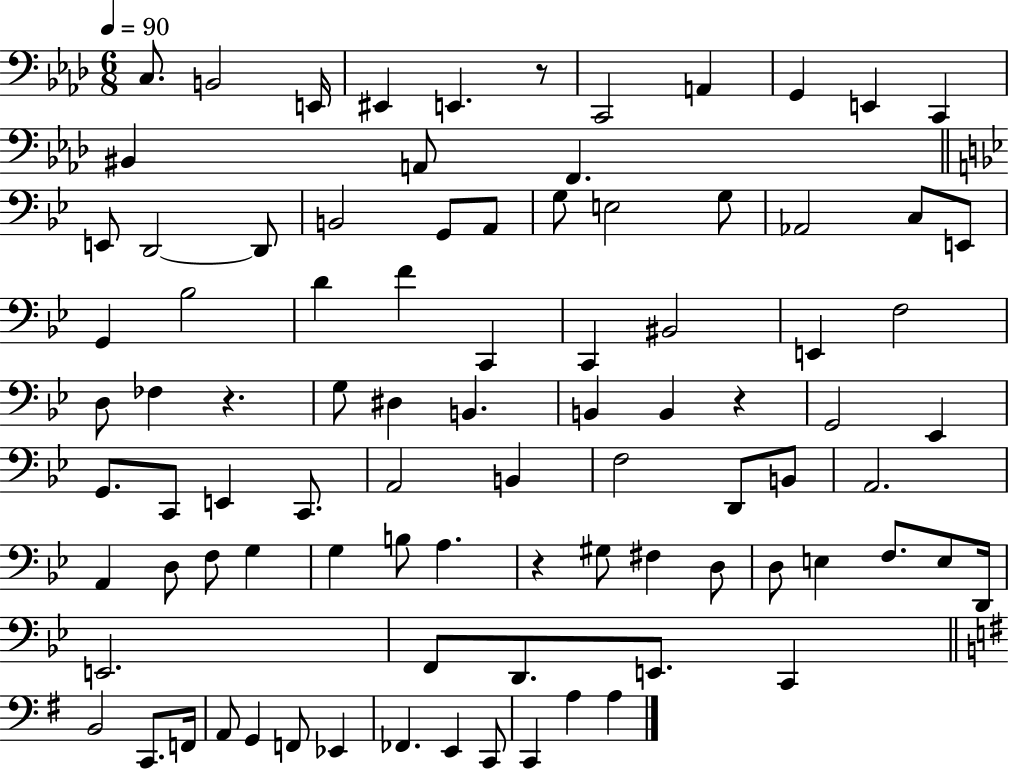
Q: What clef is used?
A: bass